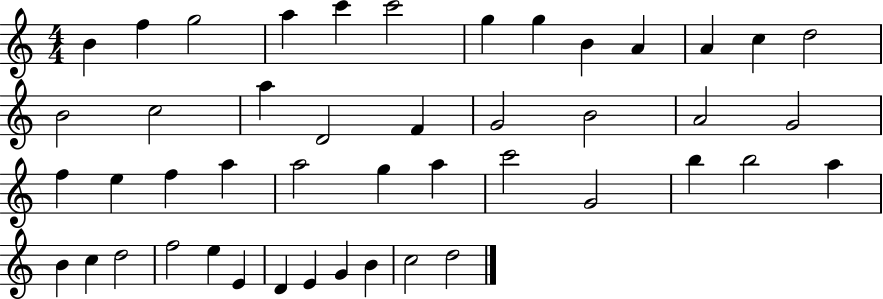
X:1
T:
M:4/4
L:1/8
K:C
B2 f2 g4 | a2 c'2 c'4 | g2 g2 B2 A2 | A2 c2 d4 |
B4 c4 | a2 D4 F2 | G4 B4 | A4 G4 |
f2 e2 f2 a2 | a4 g2 a2 | c'4 G4 | b2 b4 a2 |
B2 c2 d4 | f4 e2 E2 | D2 E2 G2 B2 | c4 d4 |]